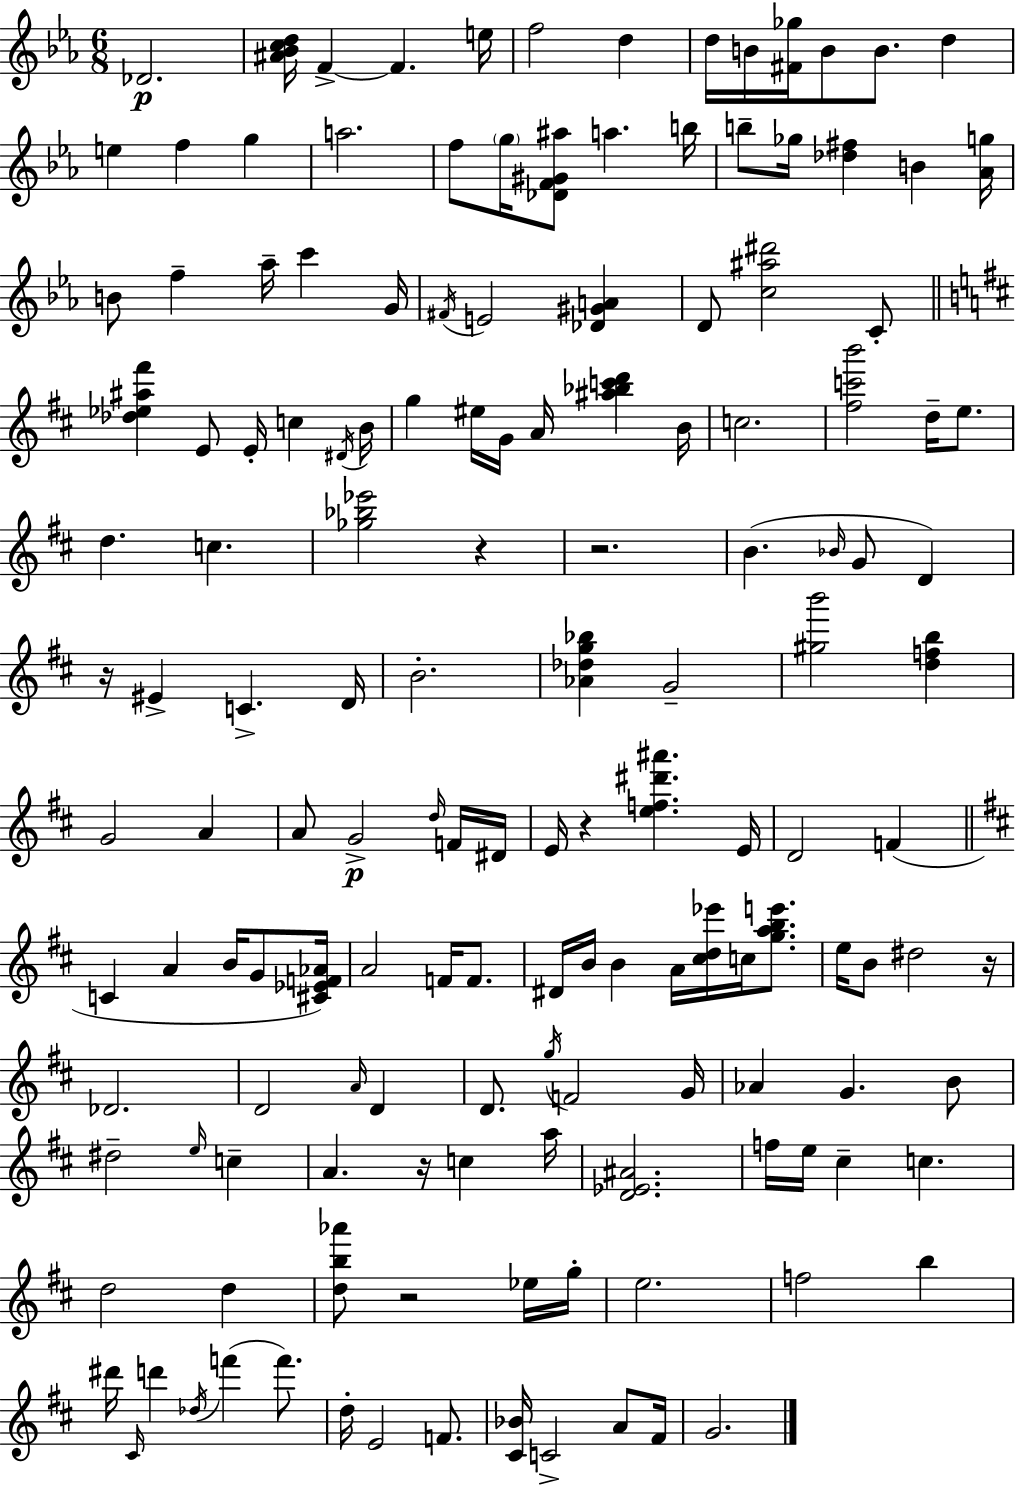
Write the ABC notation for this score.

X:1
T:
M:6/8
L:1/8
K:Eb
!p!_D6 | [^ABcd]/2 !accent!F2- F3 =e/2 | f4 d2 | d/2 =B/2 [^F_g]/2 =B =B3/2 d2 |
=e2 f2 g2 | =a6 | f g/2 [_DF^G^a] =a3 =b/2 | !tenuto!=b _g/2 [_d^f]2 =B2 [A=g]/2 |
=B !tenuto!f2 !tenuto!a/2 c'2 G/2 | {/^F/2} =E4 [_D^G=A]2 | D [c^a^d']4 .C ||
K:Bm
[_d_e^af']2 =E .=E/2 =c2 {/^D/2} B/2 | g2 ^e/2 G/2 A/2 [^a_b=c'd']2 =B/2 | =c6 | [f=c'b']4 !tenuto!d/2 e3/2 |
d3 =c3 | [_g_b_e']4 z2 | z6 | (B3 {_B/2} G D2) |
z/2 !accent!^E2 !accent!=C3 D/2 | .B6 | [_A_dg_b]2 !tenuto!G4 | [^gb']4 [d=fb]2 |
G4 A2 | A !p!!accent!G4 {d/2} =F/2 ^D/2 | E/2 z2 [e=f^d'^a']3 E/2 | D4 (=F2 ||
K:D
=C2 A2 B/2 G [^C_E=F_A]/2) | A4 =F/2 =F3/2 | ^D/2 B/2 B2 A/2 [c=d_e']/2 =c/2 [gab=e']3/2 | e/2 B ^d4 z/2 |
_D6 | D4 {A/2} D2 | D3/2 {/g/2} =F4 G/2 | _A2 G3 B |
!tenuto!^d4 {e/2} !tenuto!=c2 | A3 z/2 =c2 a/2 | [D_E^A]6 | =f/2 e/2 !tenuto!c2 =c3 |
d4 d2 | [db_a'] z4 _e/2 .g/2 | e6 | =f4 b2 |
^d'/2 {C/2} =d'2 {/_d/2} (=f'2 =f'3/2) | .d/2 E4 =F3/2 | [C_B]/2 !accent!=C4 A F/2 | G6 |]